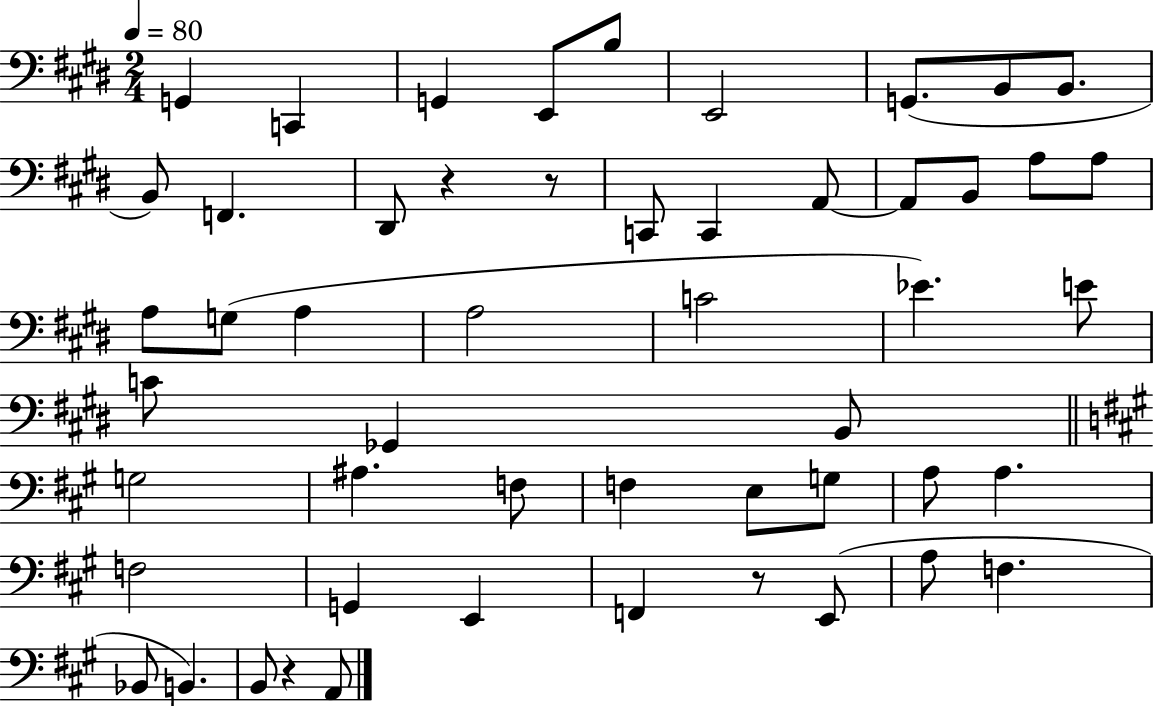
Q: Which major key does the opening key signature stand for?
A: E major